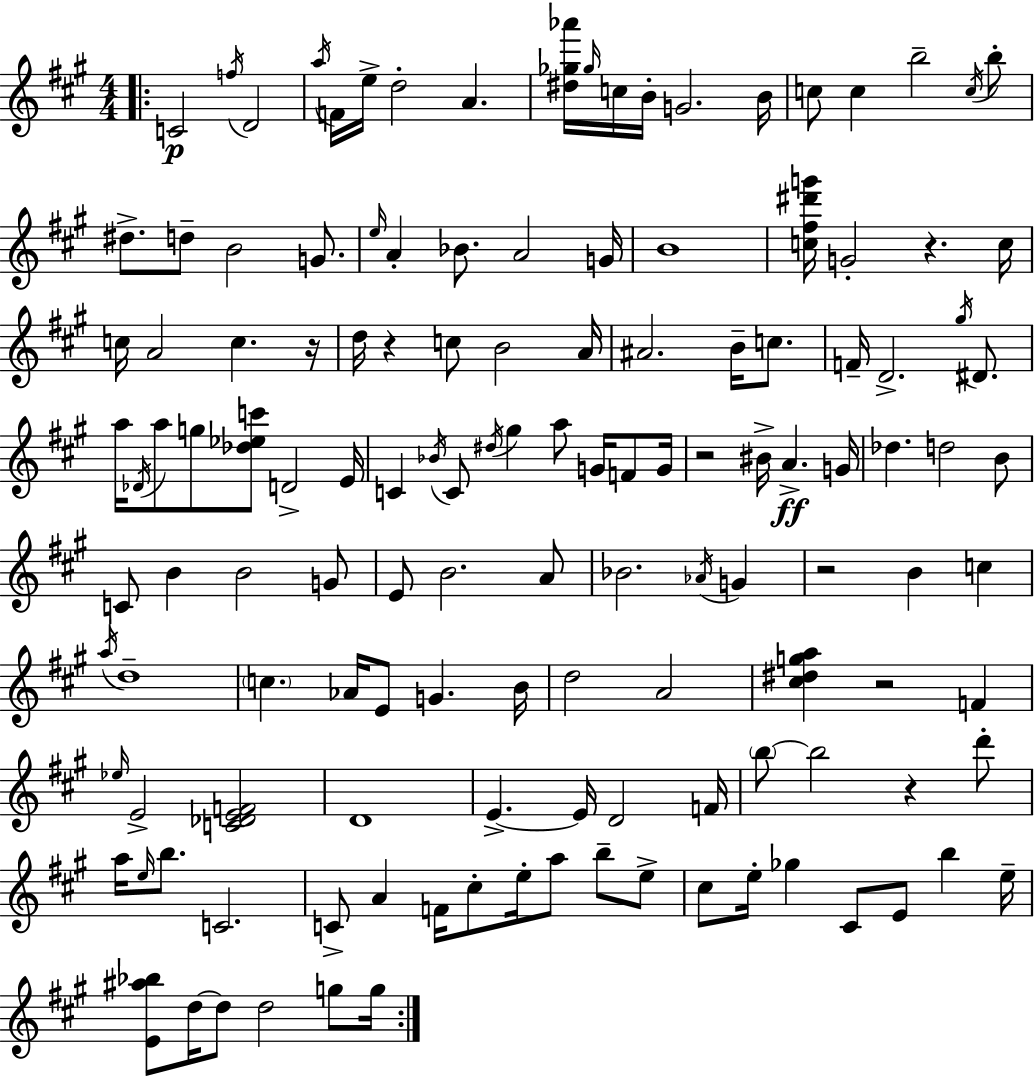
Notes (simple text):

C4/h {F5/s} D4/h {A5/s} F4/s E5/s D5/h A4/q. [D#5,Gb5,Ab6]/s {Gb5/s} C5/s B4/s G4/h. B4/s C5/e C5/q B5/h {C5/s} B5/e D#5/e. D5/e B4/h G4/e. {E5/s} A4/q Bb4/e. A4/h G4/s B4/w [C5,F#5,D#6,G6]/s G4/h R/q. C5/s C5/s A4/h C5/q. R/s D5/s R/q C5/e B4/h A4/s A#4/h. B4/s C5/e. F4/s D4/h. {G#5/s} D#4/e. A5/s {Db4/s} A5/e G5/e [Db5,Eb5,C6]/e D4/h E4/s C4/q {Bb4/s} C4/e {D#5/s} G#5/q A5/e G4/s F4/e G4/s R/h B#4/s A4/q. G4/s Db5/q. D5/h B4/e C4/e B4/q B4/h G4/e E4/e B4/h. A4/e Bb4/h. {Ab4/s} G4/q R/h B4/q C5/q {A5/s} D5/w C5/q. Ab4/s E4/e G4/q. B4/s D5/h A4/h [C#5,D#5,G5,A5]/q R/h F4/q {Eb5/s} E4/h [C4,Db4,E4,F4]/h D4/w E4/q. E4/s D4/h F4/s B5/e B5/h R/q D6/e A5/s {E5/s} B5/e. C4/h. C4/e A4/q F4/s C#5/e E5/s A5/e B5/e E5/e C#5/e E5/s Gb5/q C#4/e E4/e B5/q E5/s [E4,A#5,Bb5]/e D5/s D5/e D5/h G5/e G5/s